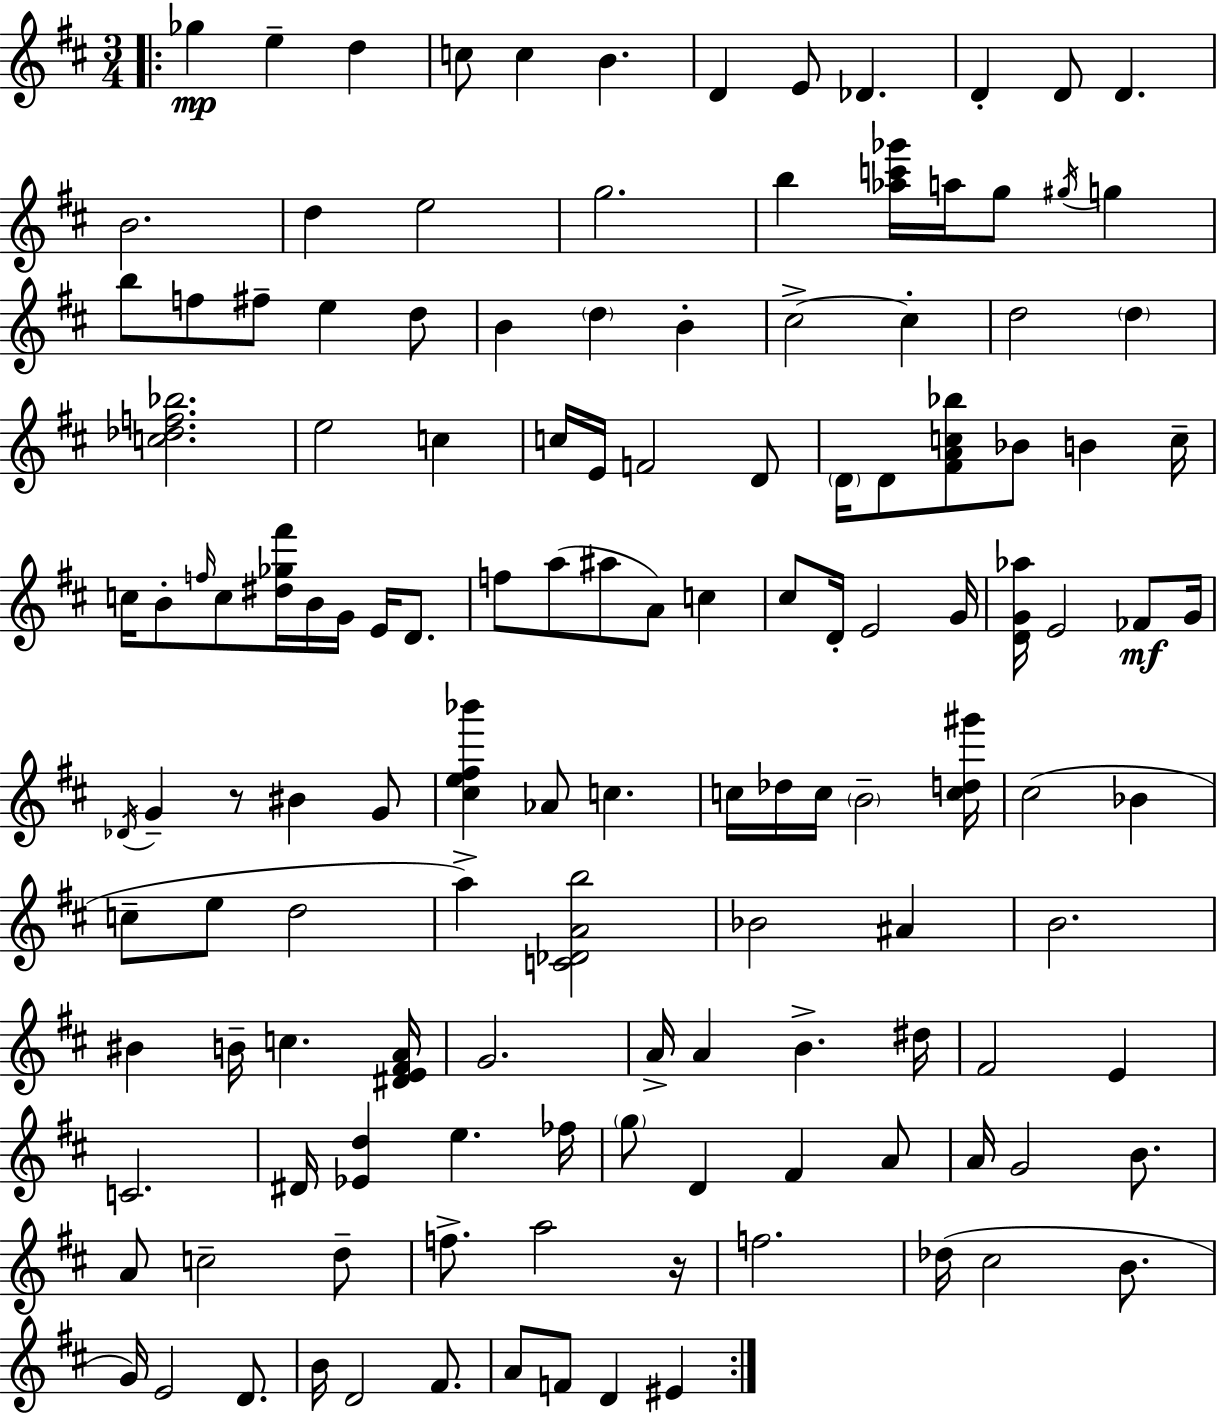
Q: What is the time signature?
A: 3/4